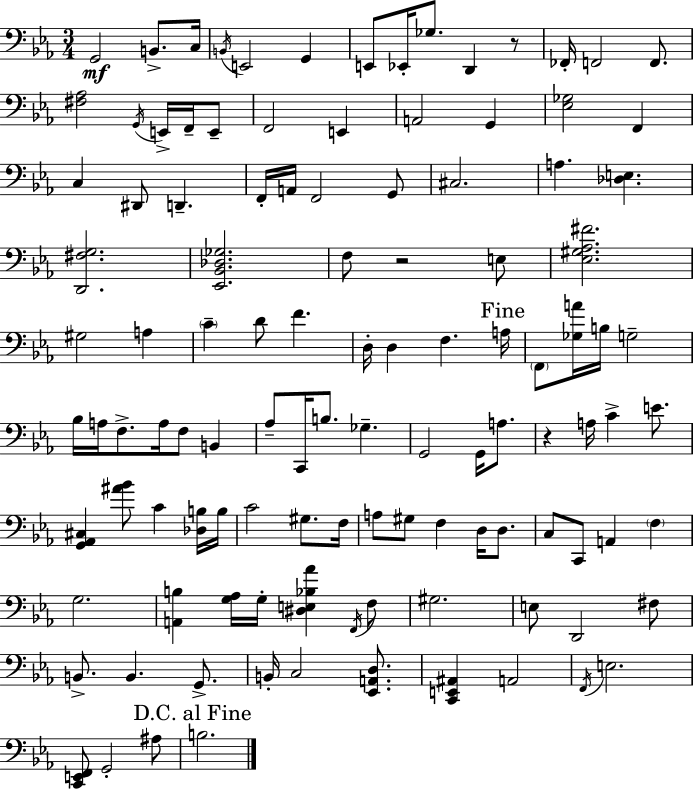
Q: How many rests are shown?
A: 3